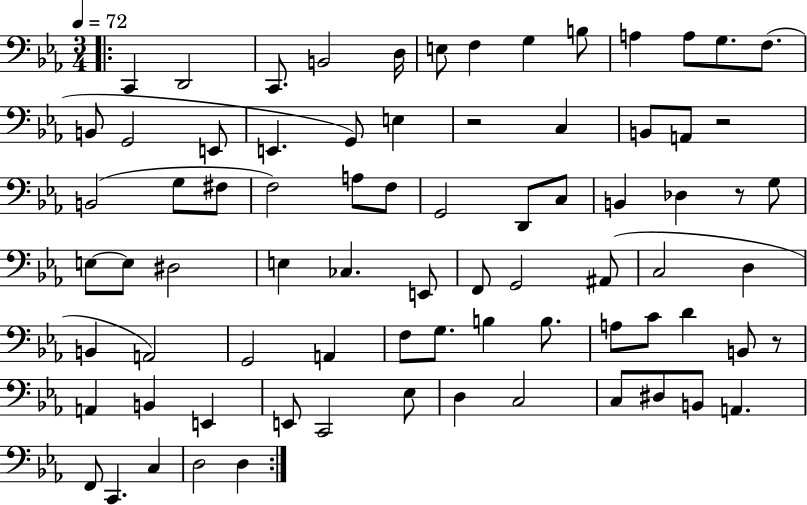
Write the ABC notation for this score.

X:1
T:
M:3/4
L:1/8
Q:1/4=72
K:Eb clef=bass
|: C,,2 D,,4 | C,,3/2 =B,,4 D,/2 | =E, F,2 G,2 =B, | =A,2 =A, G,3/2 (F,3/2 |
=B,, G,,4 =E,, | =E,,3 G,,) =E,2 | z4 C,2 | =B,, =A,, z4 |
(=B,,4 G, ^F, | F,4) =A, F, | G,,4 D,, C, | =B,,2 _D,2 z G, |
=E,- =E, ^D,4 | =E,2 _C,3 =E,, | F,, G,,4 (^A,, | C,4 D,2 |
=B,,2 =A,,4) | G,,4 =A,,2 | F, G,3/2 =B,2 =B,3/2 | =A, C D2 =B,, z |
=A,,2 =B,,2 =E,,2 | =E,, C,,4 _E, | D,2 C,4 | C, ^D, =B,, =A,,3 |
F,, C,,3 C,2 | D,4 D,2 :|